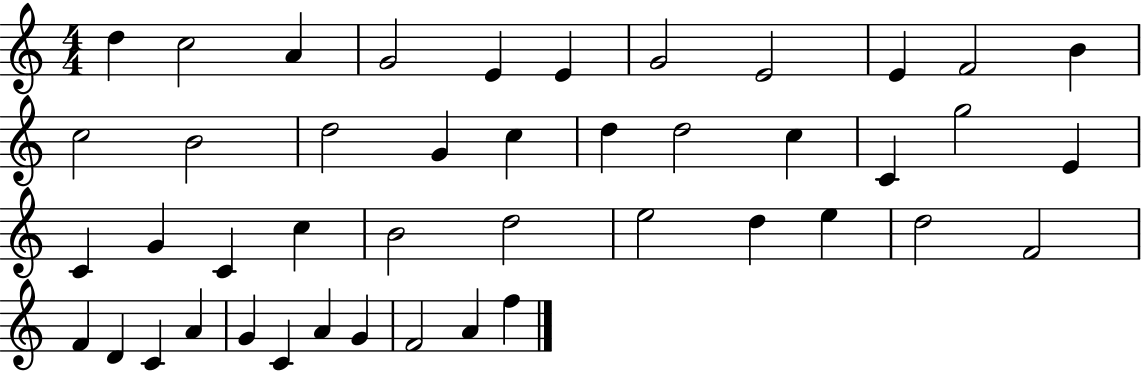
D5/q C5/h A4/q G4/h E4/q E4/q G4/h E4/h E4/q F4/h B4/q C5/h B4/h D5/h G4/q C5/q D5/q D5/h C5/q C4/q G5/h E4/q C4/q G4/q C4/q C5/q B4/h D5/h E5/h D5/q E5/q D5/h F4/h F4/q D4/q C4/q A4/q G4/q C4/q A4/q G4/q F4/h A4/q F5/q